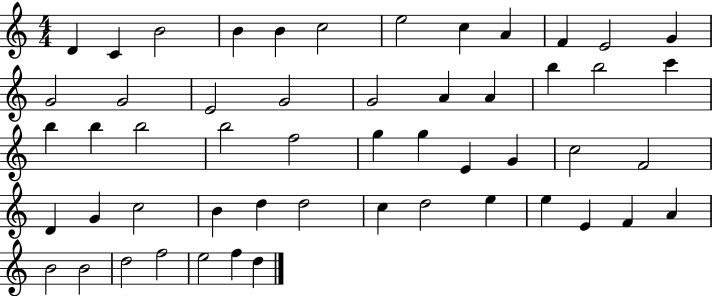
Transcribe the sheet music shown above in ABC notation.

X:1
T:
M:4/4
L:1/8
K:C
D2 C2 B4 | B2 B2 c4 | e4 c2 A2 | F2 E4 G2 |
G4 G4 | E4 G4 | G4 A2 A2 | b2 b4 c'2 |
b2 b2 b4 | b4 f4 | g2 g2 E2 G2 | c4 F4 |
D2 G2 c4 | B2 d2 d4 | c2 d4 e2 | e2 E2 F2 A2 |
B4 B4 | d4 f4 | e4 f2 d2 |]